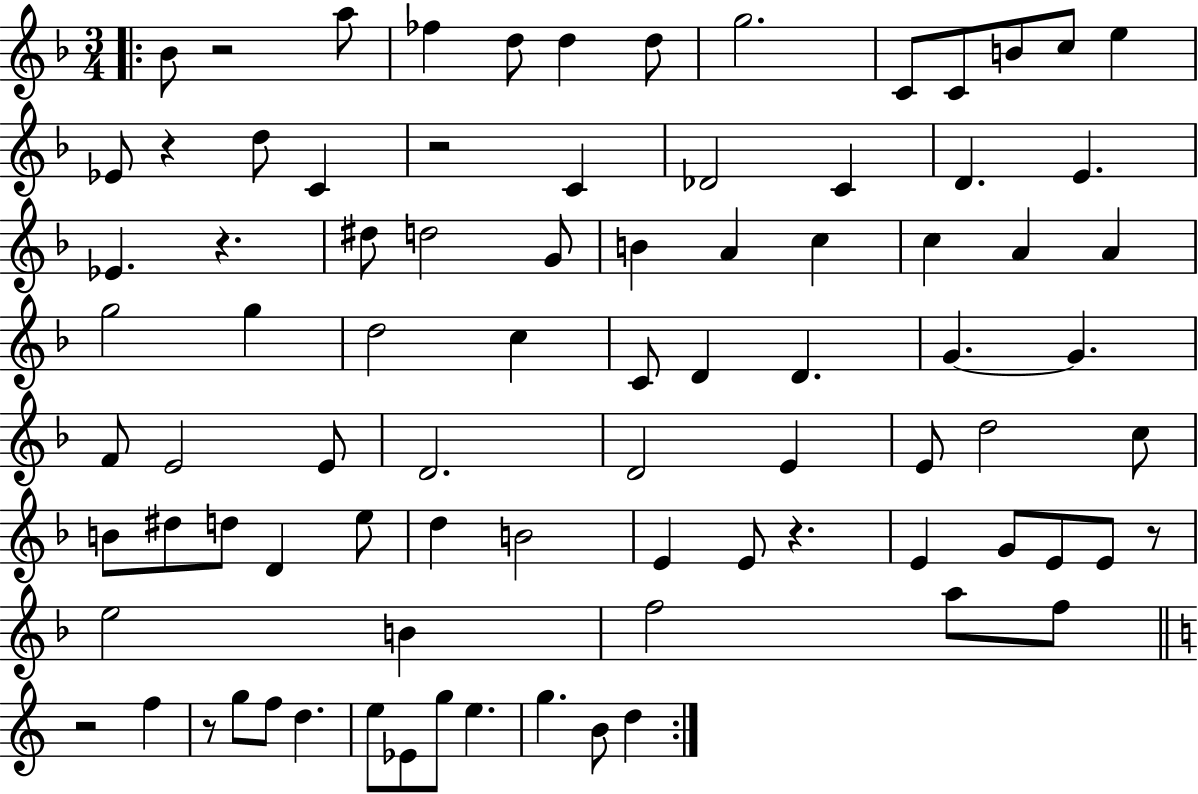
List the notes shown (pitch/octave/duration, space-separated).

Bb4/e R/h A5/e Fb5/q D5/e D5/q D5/e G5/h. C4/e C4/e B4/e C5/e E5/q Eb4/e R/q D5/e C4/q R/h C4/q Db4/h C4/q D4/q. E4/q. Eb4/q. R/q. D#5/e D5/h G4/e B4/q A4/q C5/q C5/q A4/q A4/q G5/h G5/q D5/h C5/q C4/e D4/q D4/q. G4/q. G4/q. F4/e E4/h E4/e D4/h. D4/h E4/q E4/e D5/h C5/e B4/e D#5/e D5/e D4/q E5/e D5/q B4/h E4/q E4/e R/q. E4/q G4/e E4/e E4/e R/e E5/h B4/q F5/h A5/e F5/e R/h F5/q R/e G5/e F5/e D5/q. E5/e Eb4/e G5/e E5/q. G5/q. B4/e D5/q